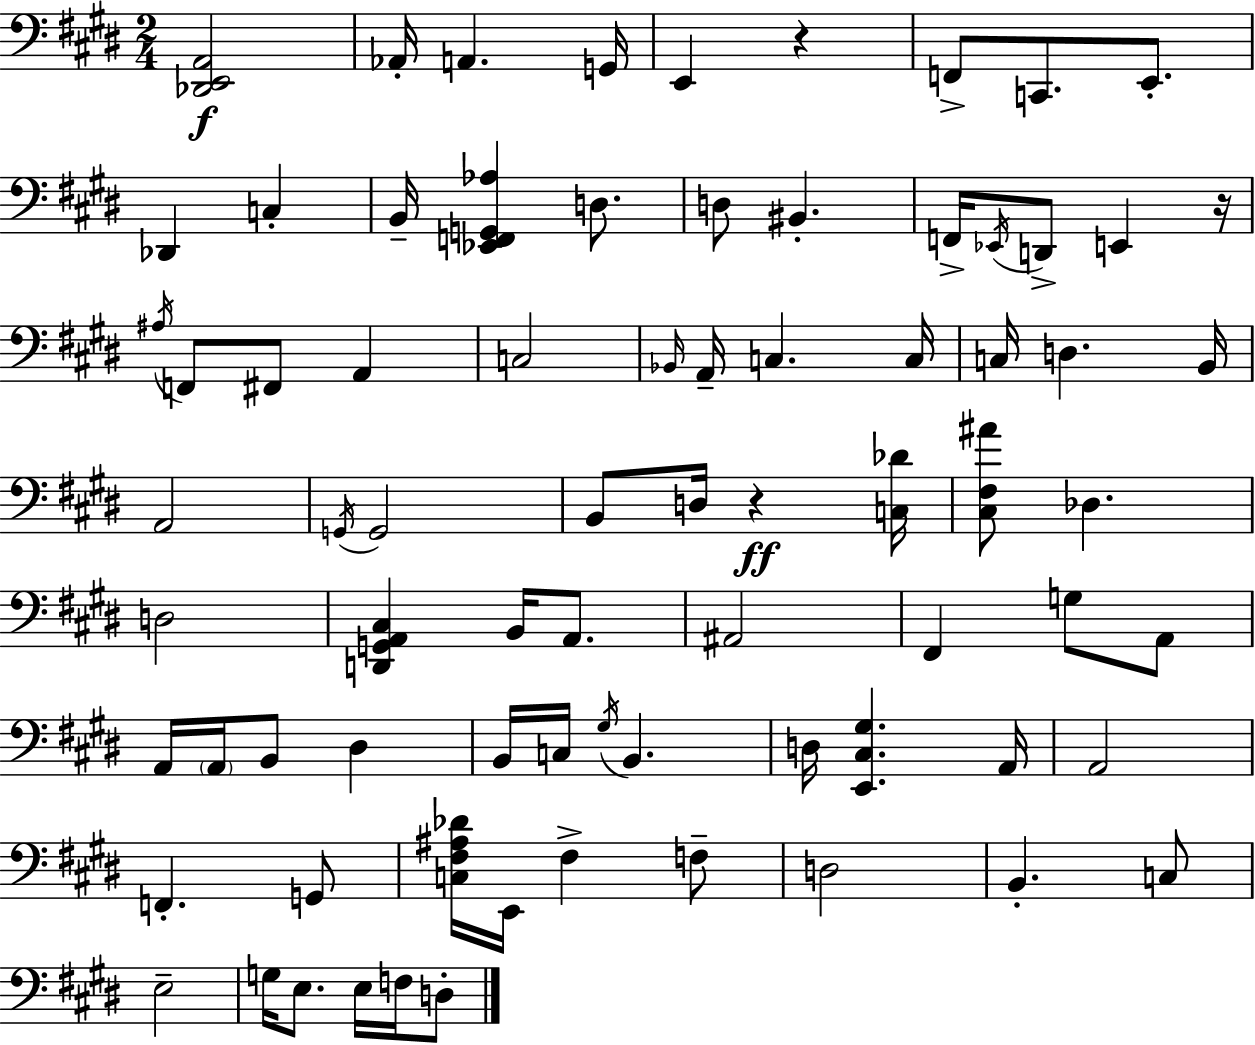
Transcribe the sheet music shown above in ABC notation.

X:1
T:
M:2/4
L:1/8
K:E clef=bass
!f![_D,,E,,A,,]4 | ._A,,/2 =A,,3 =G,,/2 | E,,2 z2 | !accent!=F,, =C,,3/2 .E,,3/2 |
_D,,2 .=C,2 | !tenuto!B,,/2 [_E,,=F,,=G,,_A,]2 =D,3/2 | =D, .^B,,3 | !accent!=F,,/2 {/_E,,/2} !accent!=D,, =E,,2 z/2 |
{/^A,/2} =F,, ^F,, =A,,2 | =C,4 | {_B,,/2} !tenuto!A,,/2 =C,3 =C,/2 | =C,/2 =D,3 B,,/2 |
A,,4 | {/=G,,/2} =G,,4 | B,, =D,/2 !ff!z2 [=C,_D]/2 | [C,F,^A] _D,3 |
=D,4 | [=D,,=G,,A,,C,]2 B,,/2 A,,3/2 | ^A,,4 | F,,2 =G, A,, |
A,,/2 A,,/2 B,, D,2 | B,,/2 =C,/2 {/G,/2} B,,3 | =D,/2 [E,,C,G,]3 A,,/2 | A,,4 |
.=F,,3 =G,, | [=C,F,^A,_D]/2 E,,/2 !accent!F,2 !tenuto!=F, | =D,4 | .B,,3 =C, |
!tenuto!E,4 | =G,/2 E,3/2 E,/2 =F,/2 .=D, |]